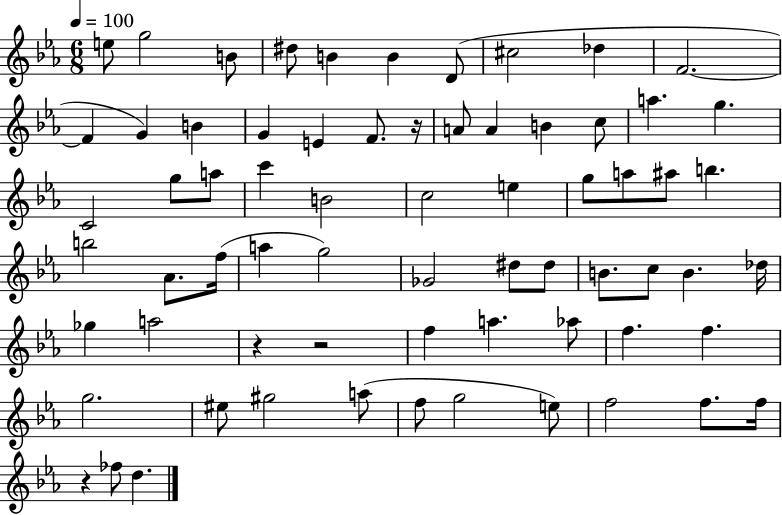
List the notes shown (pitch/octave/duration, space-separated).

E5/e G5/h B4/e D#5/e B4/q B4/q D4/e C#5/h Db5/q F4/h. F4/q G4/q B4/q G4/q E4/q F4/e. R/s A4/e A4/q B4/q C5/e A5/q. G5/q. C4/h G5/e A5/e C6/q B4/h C5/h E5/q G5/e A5/e A#5/e B5/q. B5/h Ab4/e. F5/s A5/q G5/h Gb4/h D#5/e D#5/e B4/e. C5/e B4/q. Db5/s Gb5/q A5/h R/q R/h F5/q A5/q. Ab5/e F5/q. F5/q. G5/h. E#5/e G#5/h A5/e F5/e G5/h E5/e F5/h F5/e. F5/s R/q Fb5/e D5/q.